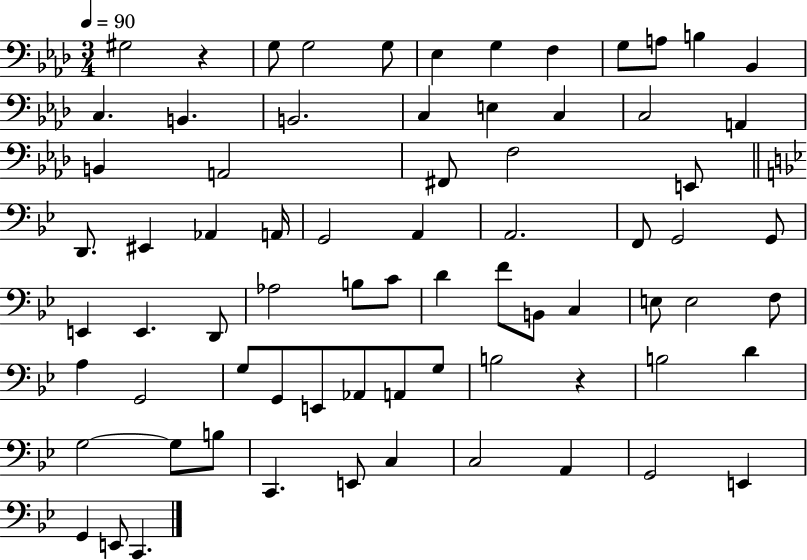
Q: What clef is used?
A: bass